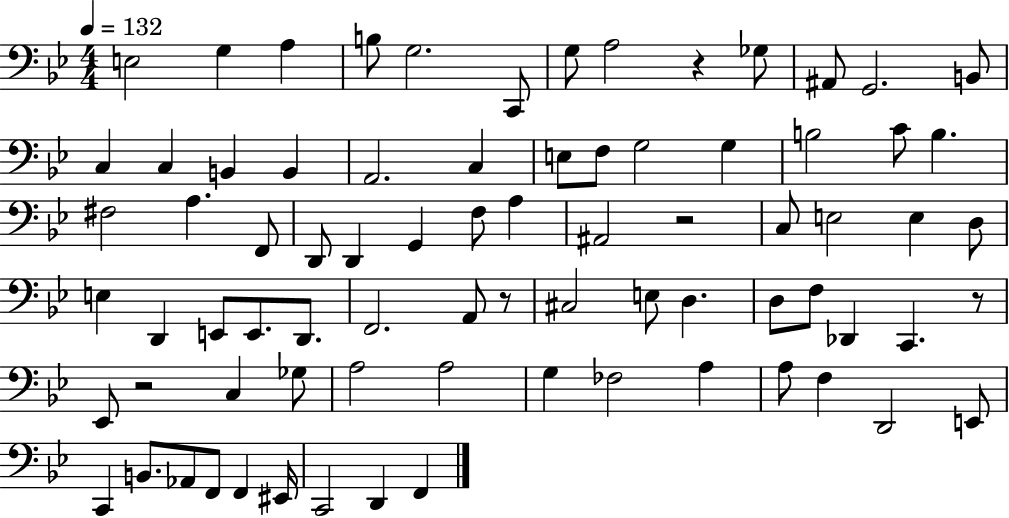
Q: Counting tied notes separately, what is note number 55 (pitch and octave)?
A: Gb3